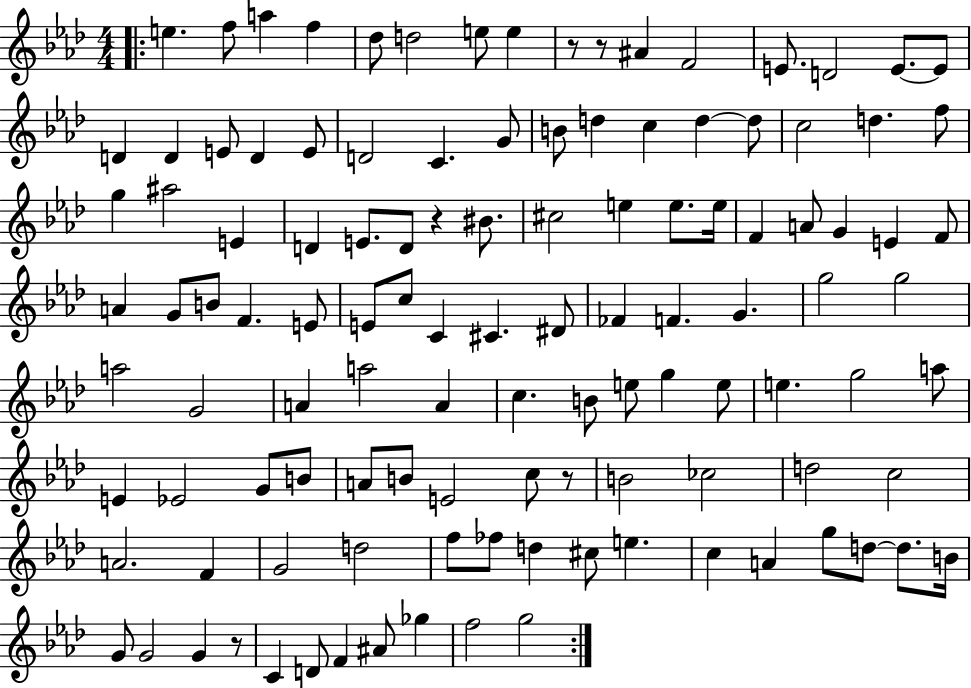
X:1
T:
M:4/4
L:1/8
K:Ab
|: =e3 f =a2 f2 | d =d4 =e =e2 | z z ^A2 F4 | =E3/2 =D4 =E3/2- =E |
=D2 =D2 =E =D2 =E | =D4 C3 G | =B =d2 c2 =d2- =d | c4 =d3 f |
g2 ^a4 =E2 | =D2 =E3/2 =D z2 ^B3/2 | ^c4 =e2 =e3/2 =e/2 | F2 =A G2 =E2 F |
=A2 G =B F3 =E | =E c C2 ^C3 ^D | _F2 =F3 G3 | g4 g4 |
=a4 G4 | =A2 =a4 =A2 | c3 =B =e g2 =e | =e3 g4 =a |
=E2 _E4 G =B | =A =B =E4 c z | =B4 _c4 | =d4 c4 |
=A6 F2 | G4 =d4 | f _f =d2 ^c =e3 | c2 =A2 g =d- =d3/2 =B/2 |
G G4 G2 z | C2 =D F2 ^A _g2 | f4 g4 :|